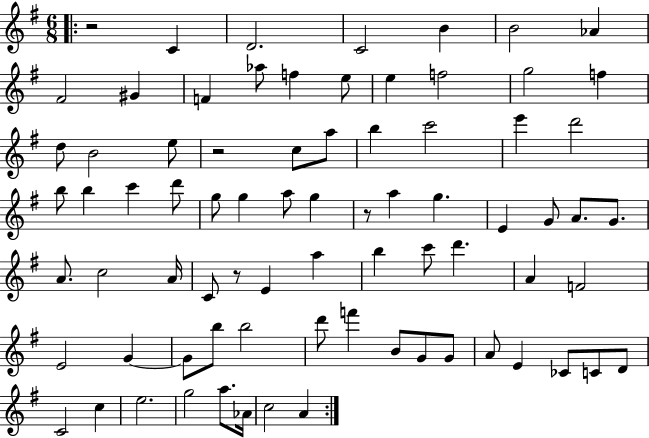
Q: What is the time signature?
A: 6/8